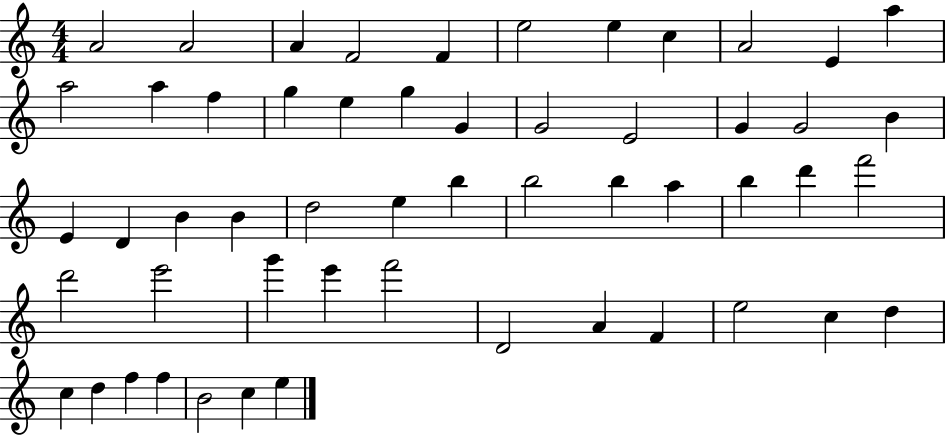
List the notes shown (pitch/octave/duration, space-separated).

A4/h A4/h A4/q F4/h F4/q E5/h E5/q C5/q A4/h E4/q A5/q A5/h A5/q F5/q G5/q E5/q G5/q G4/q G4/h E4/h G4/q G4/h B4/q E4/q D4/q B4/q B4/q D5/h E5/q B5/q B5/h B5/q A5/q B5/q D6/q F6/h D6/h E6/h G6/q E6/q F6/h D4/h A4/q F4/q E5/h C5/q D5/q C5/q D5/q F5/q F5/q B4/h C5/q E5/q